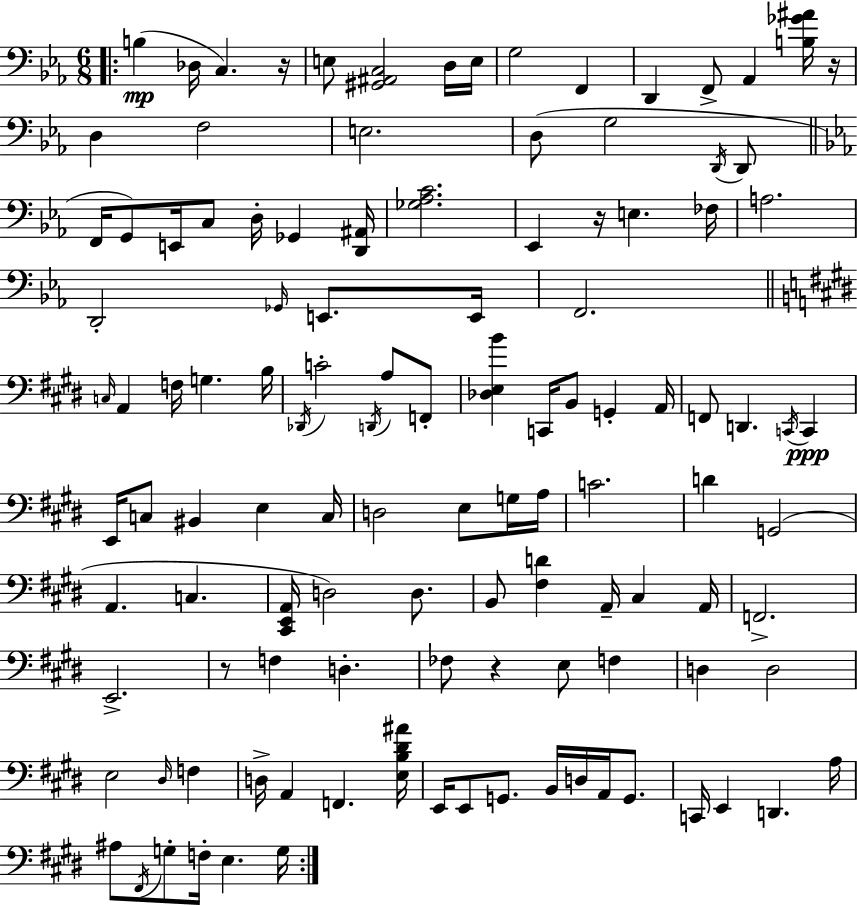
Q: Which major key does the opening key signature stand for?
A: Eb major